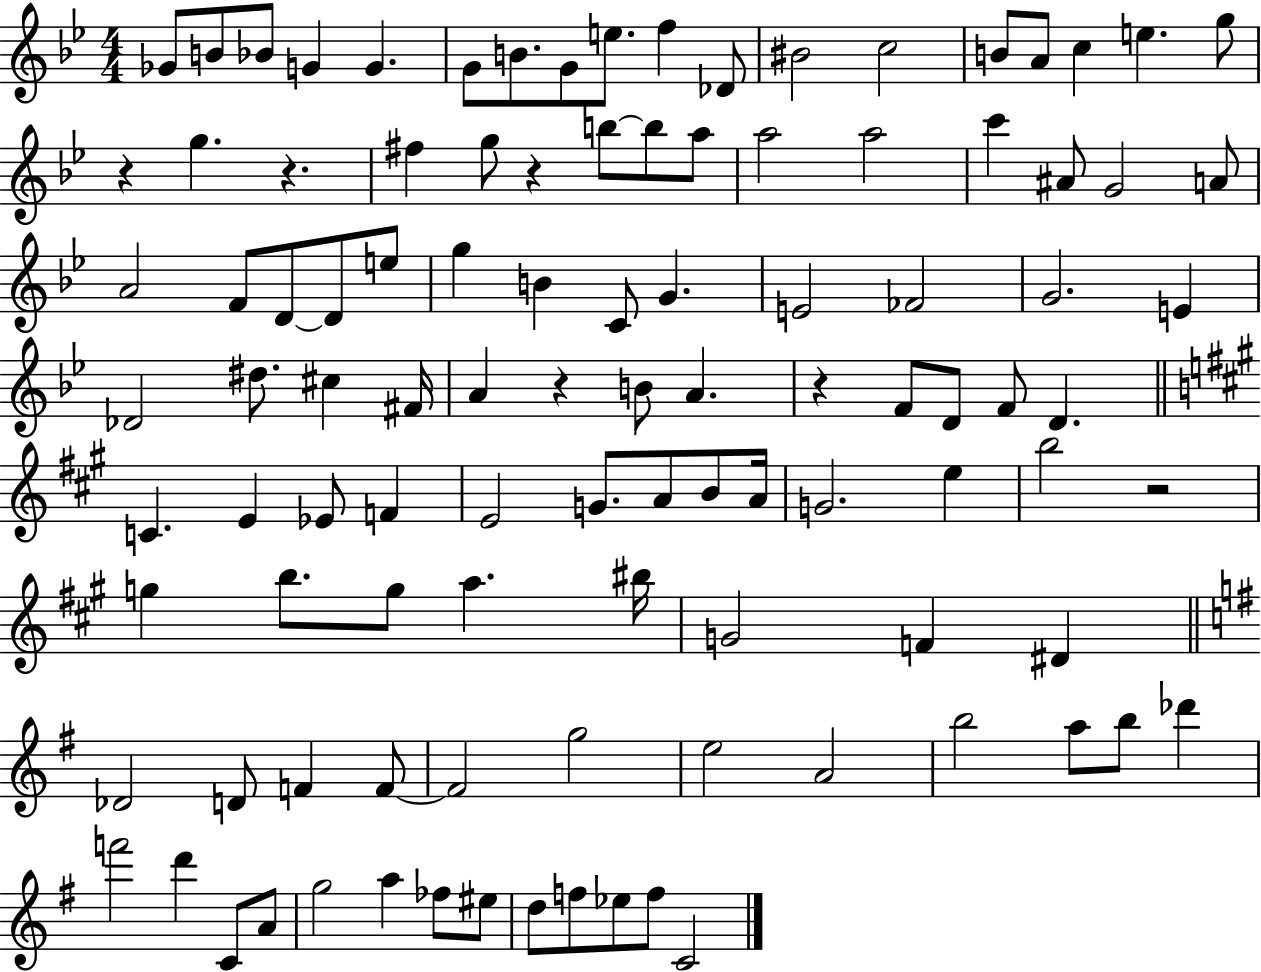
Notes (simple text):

Gb4/e B4/e Bb4/e G4/q G4/q. G4/e B4/e. G4/e E5/e. F5/q Db4/e B#4/h C5/h B4/e A4/e C5/q E5/q. G5/e R/q G5/q. R/q. F#5/q G5/e R/q B5/e B5/e A5/e A5/h A5/h C6/q A#4/e G4/h A4/e A4/h F4/e D4/e D4/e E5/e G5/q B4/q C4/e G4/q. E4/h Fb4/h G4/h. E4/q Db4/h D#5/e. C#5/q F#4/s A4/q R/q B4/e A4/q. R/q F4/e D4/e F4/e D4/q. C4/q. E4/q Eb4/e F4/q E4/h G4/e. A4/e B4/e A4/s G4/h. E5/q B5/h R/h G5/q B5/e. G5/e A5/q. B#5/s G4/h F4/q D#4/q Db4/h D4/e F4/q F4/e F4/h G5/h E5/h A4/h B5/h A5/e B5/e Db6/q F6/h D6/q C4/e A4/e G5/h A5/q Fb5/e E#5/e D5/e F5/e Eb5/e F5/e C4/h